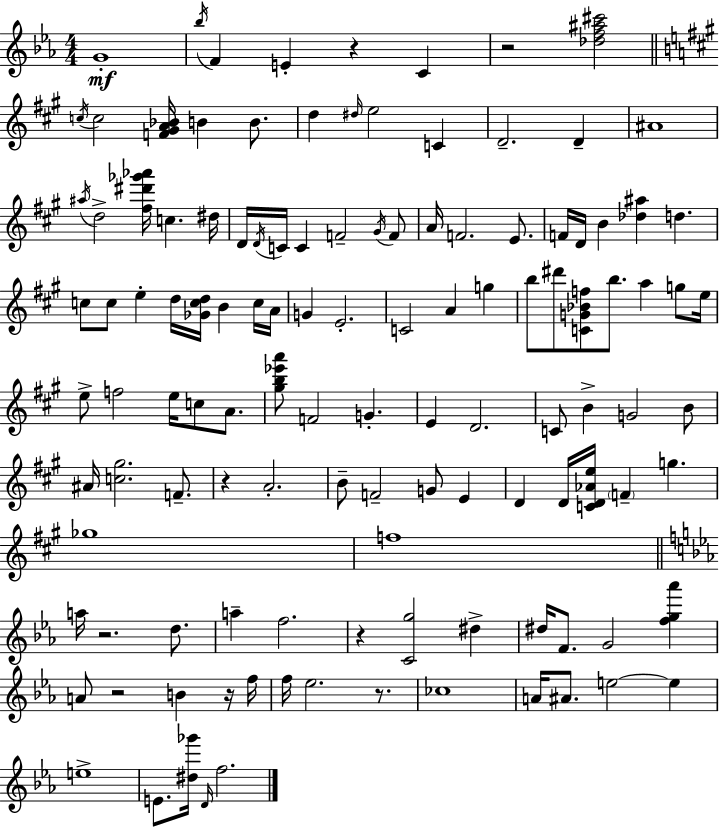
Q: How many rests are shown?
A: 8